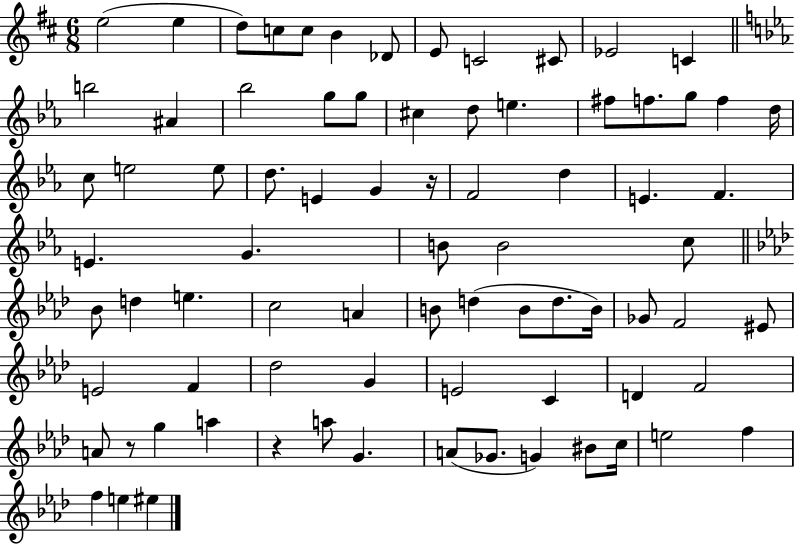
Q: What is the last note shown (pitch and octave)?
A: E#5